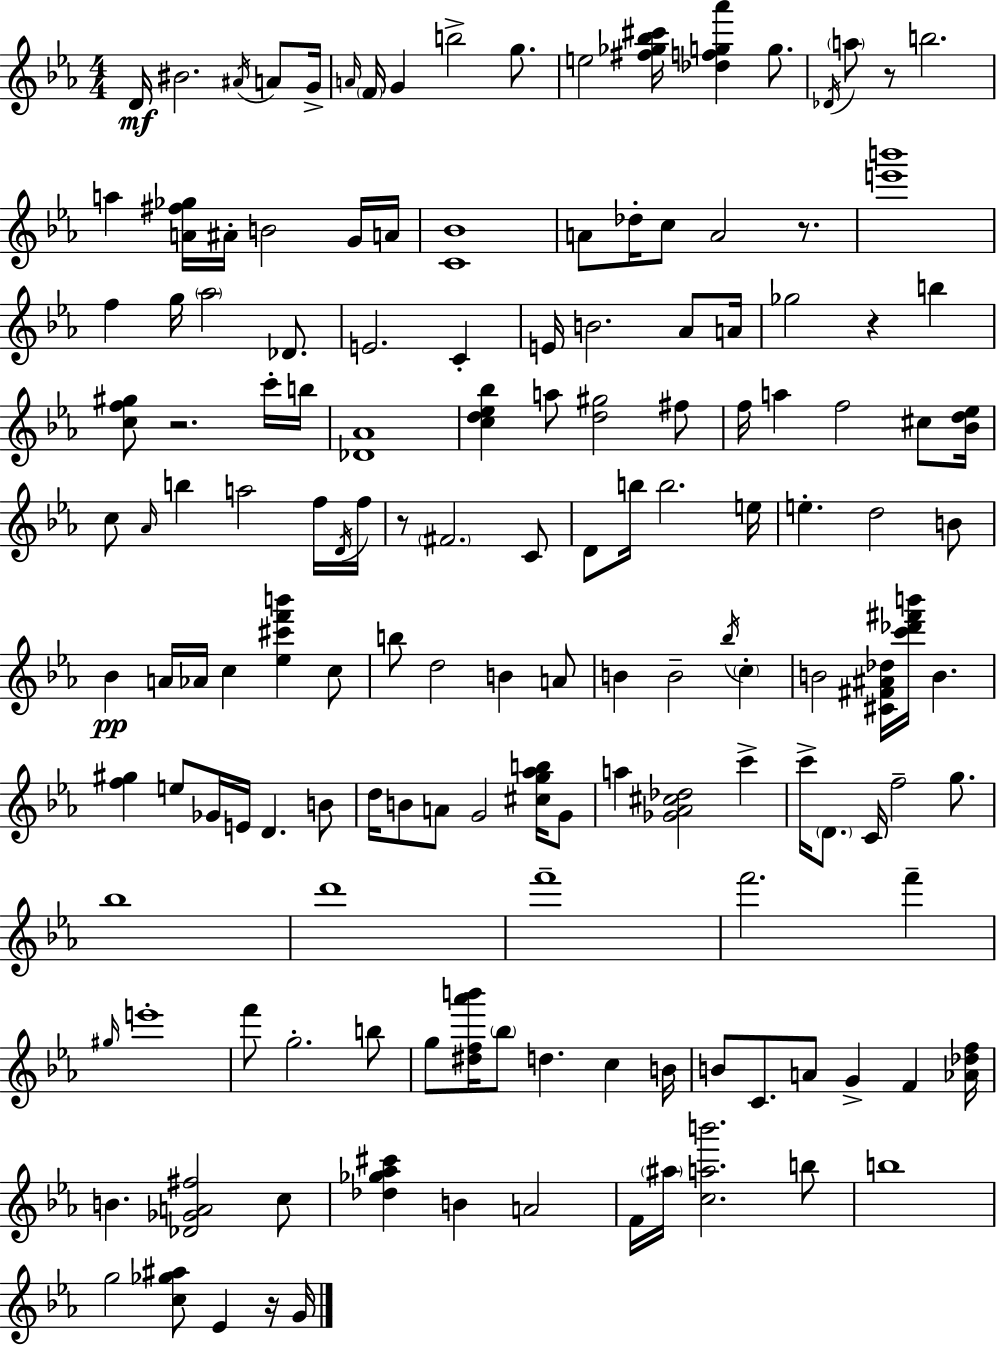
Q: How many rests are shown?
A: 6